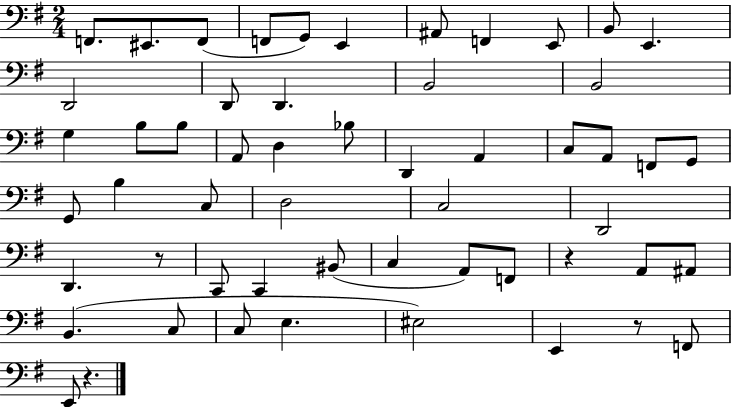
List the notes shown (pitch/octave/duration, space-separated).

F2/e. E#2/e. F2/e F2/e G2/e E2/q A#2/e F2/q E2/e B2/e E2/q. D2/h D2/e D2/q. B2/h B2/h G3/q B3/e B3/e A2/e D3/q Bb3/e D2/q A2/q C3/e A2/e F2/e G2/e G2/e B3/q C3/e D3/h C3/h D2/h D2/q. R/e C2/e C2/q B#2/e C3/q A2/e F2/e R/q A2/e A#2/e B2/q. C3/e C3/e E3/q. E#3/h E2/q R/e F2/e E2/e R/q.